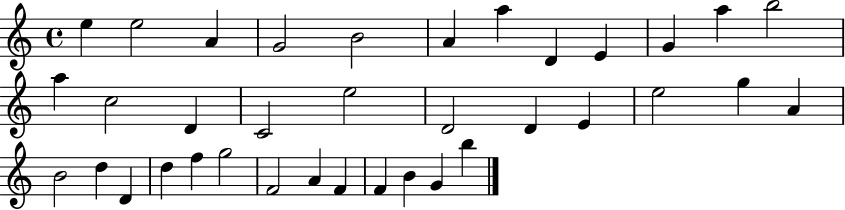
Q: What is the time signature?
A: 4/4